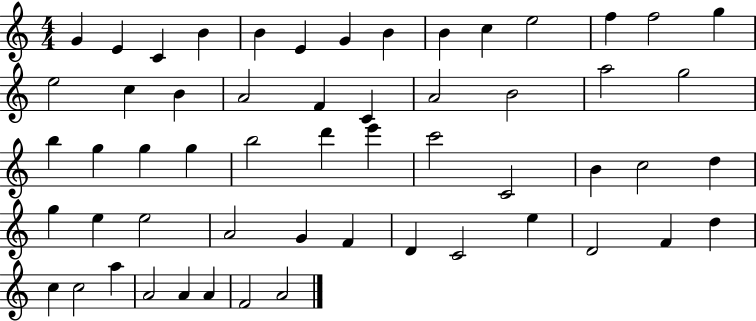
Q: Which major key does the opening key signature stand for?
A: C major